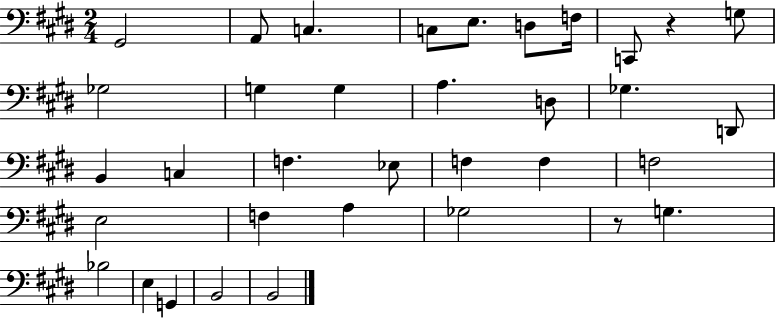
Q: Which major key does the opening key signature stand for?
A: E major